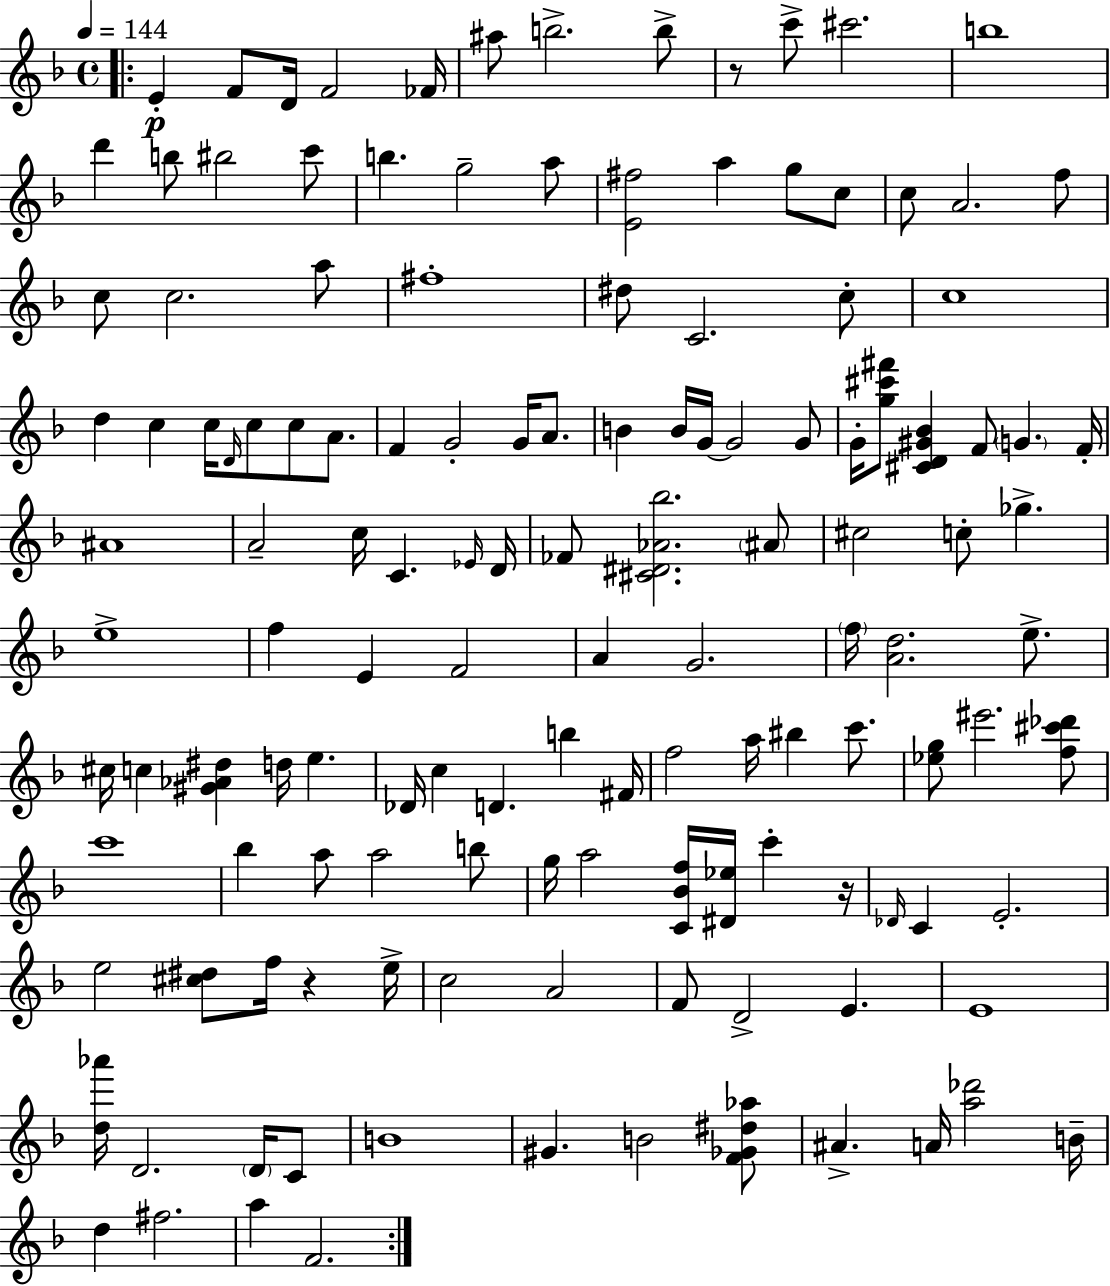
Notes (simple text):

E4/q F4/e D4/s F4/h Fb4/s A#5/e B5/h. B5/e R/e C6/e C#6/h. B5/w D6/q B5/e B#5/h C6/e B5/q. G5/h A5/e [E4,F#5]/h A5/q G5/e C5/e C5/e A4/h. F5/e C5/e C5/h. A5/e F#5/w D#5/e C4/h. C5/e C5/w D5/q C5/q C5/s {D4/s} C5/e C5/e A4/e. F4/q G4/h G4/s A4/e. B4/q B4/s G4/s G4/h G4/e G4/s [G5,C#6,F#6]/e [C#4,D4,G#4,Bb4]/q F4/e G4/q. F4/s A#4/w A4/h C5/s C4/q. {Eb4/s} D4/s Fb4/e [C#4,D#4,Ab4,Bb5]/h. A#4/e C#5/h C5/e Gb5/q. E5/w F5/q E4/q F4/h A4/q G4/h. F5/s [A4,D5]/h. E5/e. C#5/s C5/q [G#4,Ab4,D#5]/q D5/s E5/q. Db4/s C5/q D4/q. B5/q F#4/s F5/h A5/s B#5/q C6/e. [Eb5,G5]/e E#6/h. [F5,C#6,Db6]/e C6/w Bb5/q A5/e A5/h B5/e G5/s A5/h [C4,Bb4,F5]/s [D#4,Eb5]/s C6/q R/s {Db4/s} C4/q E4/h. E5/h [C#5,D#5]/e F5/s R/q E5/s C5/h A4/h F4/e D4/h E4/q. E4/w [D5,Ab6]/s D4/h. D4/s C4/e B4/w G#4/q. B4/h [F4,Gb4,D#5,Ab5]/e A#4/q. A4/s [A5,Db6]/h B4/s D5/q F#5/h. A5/q F4/h.